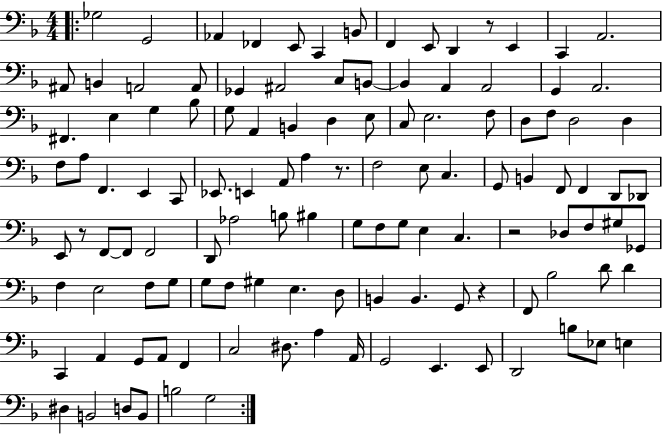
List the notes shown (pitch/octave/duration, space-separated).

Gb3/h G2/h Ab2/q Fb2/q E2/e C2/q B2/e F2/q E2/e D2/q R/e E2/q C2/q A2/h. A#2/e B2/q A2/h A2/e Gb2/q A#2/h C3/e B2/e B2/q A2/q A2/h G2/q A2/h. F#2/q. E3/q G3/q Bb3/e G3/e A2/q B2/q D3/q E3/e C3/e E3/h. F3/e D3/e F3/e D3/h D3/q F3/e A3/e F2/q. E2/q C2/e Eb2/e. E2/q A2/e A3/q R/e. F3/h E3/e C3/q. G2/e B2/q F2/e F2/q D2/e Db2/e E2/e R/e F2/e F2/e F2/h D2/e Ab3/h B3/e B#3/q G3/e F3/e G3/e E3/q C3/q. R/h Db3/e F3/e G#3/e Gb2/e F3/q E3/h F3/e G3/e G3/e F3/e G#3/q E3/q. D3/e B2/q B2/q. G2/e R/q F2/e Bb3/h D4/e D4/q C2/q A2/q G2/e A2/e F2/q C3/h D#3/e. A3/q A2/s G2/h E2/q. E2/e D2/h B3/e Eb3/e E3/q D#3/q B2/h D3/e B2/e B3/h G3/h